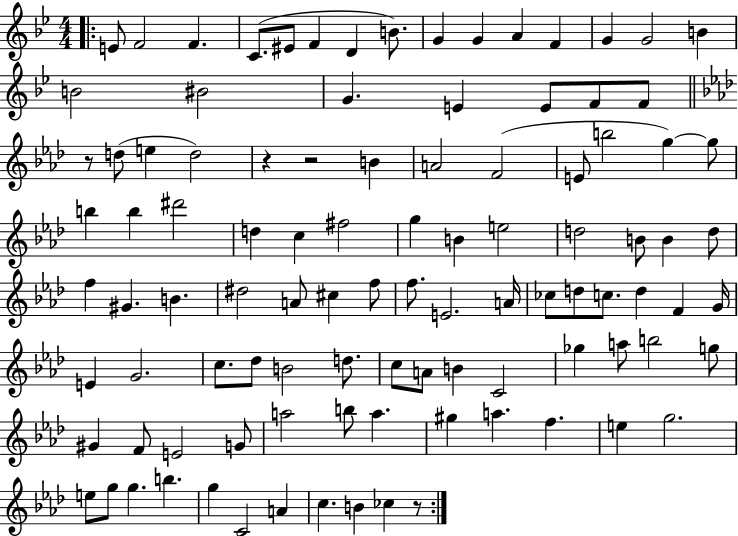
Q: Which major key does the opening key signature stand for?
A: Bb major